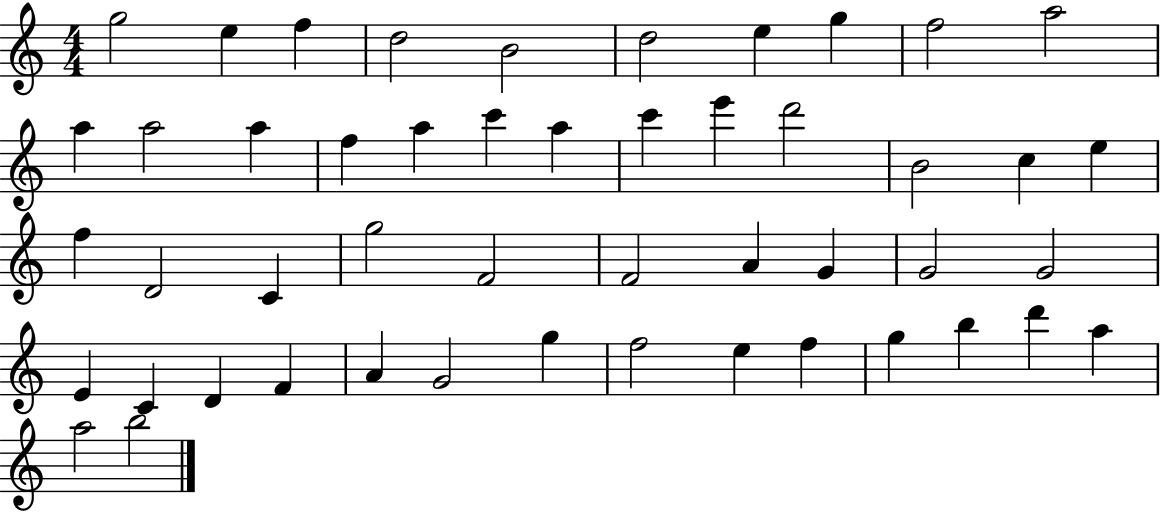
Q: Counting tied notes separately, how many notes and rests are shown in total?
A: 49